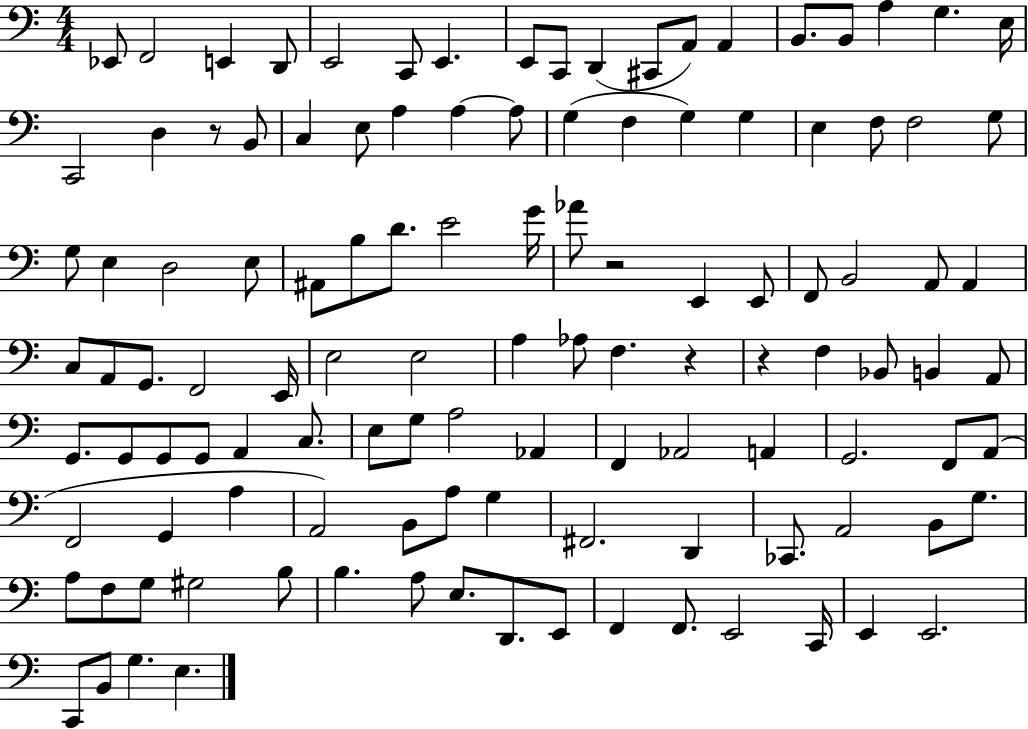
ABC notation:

X:1
T:
M:4/4
L:1/8
K:C clef=bass
_E,, F,,4 =E,,2 D,, | E,,4 C,, E,,3 | E,, C,, (D,,2 ^C,, A,,) A,,2 | B,,3/2 B,, A,2 G,3 E,/2 |
C,,4 D,2 z B,, | C,2 E, A,2 A,2- A, | (G,2 F,2 G,2) G,2 | E,2 F, F,4 G, |
G, E,2 D,4 E, | ^A,, B, D3/2 E4 G/2 | _A z4 E,,2 E,, | F,, B,,4 A,, A,,2 |
C, A,, G,,3/2 F,,4 E,,/2 | E,4 E,4 | A,2 _A, F,3 z2 | z2 F,2 _B,, =B,,2 A,, |
G,,3/2 G,, G,, G,, A,,2 C,3/2 | E, G, A,4 _A,,2 | F,,2 _A,,4 =A,,2 | G,,6 F,, (A,, |
F,,4 G,,2 A,2 | A,,4) B,, A, G,2 | ^F,,6 D,,2 | _C,,3/2 A,,4 B,, G,3/2 |
A, F, G, ^G,4 B, | B,3 A, E,3/2 D,,3/2 E,, | F,,2 F,,3/2 E,,4 C,,/2 | E,,2 E,,6 |
C,, B,, G,3 E,3 |]